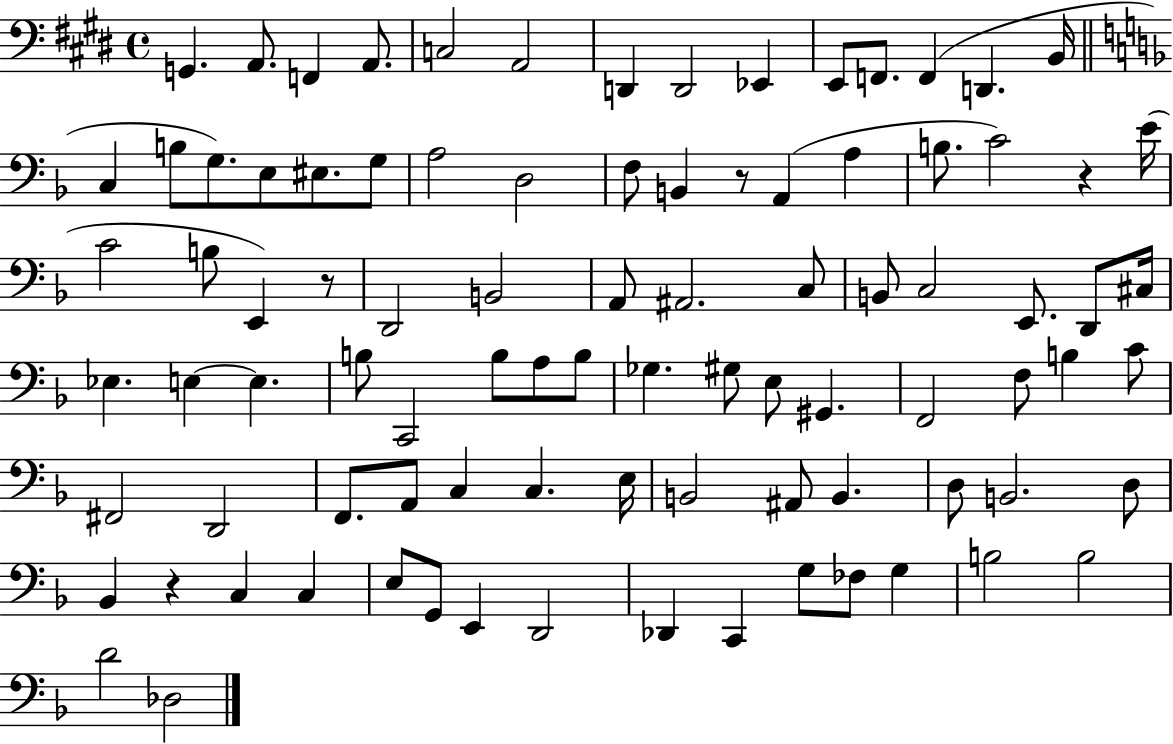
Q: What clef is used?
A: bass